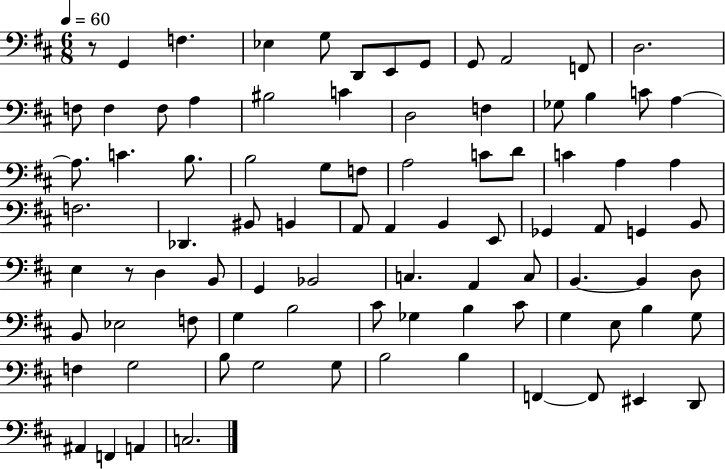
X:1
T:
M:6/8
L:1/8
Q:1/4=60
K:D clef=bass
z G,,2 =F,3 | _E,2 G, D,, =E,, G,, | G,, A,,4 =F,, | D,6 |
=F, =F,2 =F, A,2 | ^B,4 =C2 | D,4 =F,2 | _G, B,2 =C A,2- |
A,3/2 =C3 B,3/2 | B,4 G, =F, | A,4 =C D | =C2 A,2 A,2 |
=F,6 | _D,,3 ^B,, =B,,2 | A,, A,,2 B,,2 E,, | _G,,2 A,, =G,,2 B,, |
E,2 z D,2 B,, | G,,2 _B,,4 | =C,3 A,,2 =C, | B,,3- B,,2 D, |
B,, _E,4 =F, | G,2 B,4 | C _G,2 B,2 C | G,2 E, B,2 G, |
=F,2 G,4 | B, G,4 G, | B,4 B,2 | =F,,2- =F,, ^E,,2 D,, |
^A,,2 =F,,2 =A,,2 | =C,6 |]